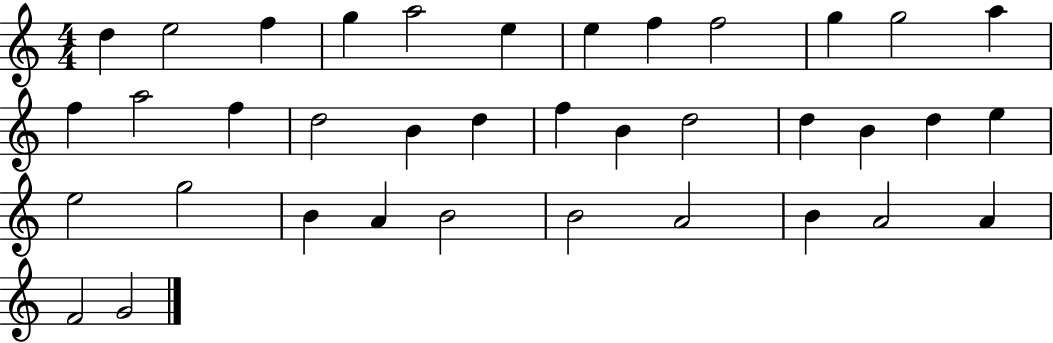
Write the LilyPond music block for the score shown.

{
  \clef treble
  \numericTimeSignature
  \time 4/4
  \key c \major
  d''4 e''2 f''4 | g''4 a''2 e''4 | e''4 f''4 f''2 | g''4 g''2 a''4 | \break f''4 a''2 f''4 | d''2 b'4 d''4 | f''4 b'4 d''2 | d''4 b'4 d''4 e''4 | \break e''2 g''2 | b'4 a'4 b'2 | b'2 a'2 | b'4 a'2 a'4 | \break f'2 g'2 | \bar "|."
}